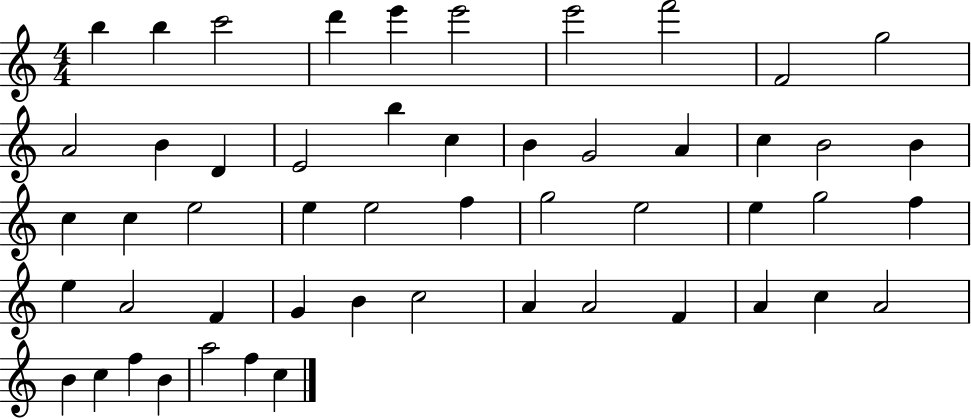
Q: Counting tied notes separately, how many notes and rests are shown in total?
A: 52